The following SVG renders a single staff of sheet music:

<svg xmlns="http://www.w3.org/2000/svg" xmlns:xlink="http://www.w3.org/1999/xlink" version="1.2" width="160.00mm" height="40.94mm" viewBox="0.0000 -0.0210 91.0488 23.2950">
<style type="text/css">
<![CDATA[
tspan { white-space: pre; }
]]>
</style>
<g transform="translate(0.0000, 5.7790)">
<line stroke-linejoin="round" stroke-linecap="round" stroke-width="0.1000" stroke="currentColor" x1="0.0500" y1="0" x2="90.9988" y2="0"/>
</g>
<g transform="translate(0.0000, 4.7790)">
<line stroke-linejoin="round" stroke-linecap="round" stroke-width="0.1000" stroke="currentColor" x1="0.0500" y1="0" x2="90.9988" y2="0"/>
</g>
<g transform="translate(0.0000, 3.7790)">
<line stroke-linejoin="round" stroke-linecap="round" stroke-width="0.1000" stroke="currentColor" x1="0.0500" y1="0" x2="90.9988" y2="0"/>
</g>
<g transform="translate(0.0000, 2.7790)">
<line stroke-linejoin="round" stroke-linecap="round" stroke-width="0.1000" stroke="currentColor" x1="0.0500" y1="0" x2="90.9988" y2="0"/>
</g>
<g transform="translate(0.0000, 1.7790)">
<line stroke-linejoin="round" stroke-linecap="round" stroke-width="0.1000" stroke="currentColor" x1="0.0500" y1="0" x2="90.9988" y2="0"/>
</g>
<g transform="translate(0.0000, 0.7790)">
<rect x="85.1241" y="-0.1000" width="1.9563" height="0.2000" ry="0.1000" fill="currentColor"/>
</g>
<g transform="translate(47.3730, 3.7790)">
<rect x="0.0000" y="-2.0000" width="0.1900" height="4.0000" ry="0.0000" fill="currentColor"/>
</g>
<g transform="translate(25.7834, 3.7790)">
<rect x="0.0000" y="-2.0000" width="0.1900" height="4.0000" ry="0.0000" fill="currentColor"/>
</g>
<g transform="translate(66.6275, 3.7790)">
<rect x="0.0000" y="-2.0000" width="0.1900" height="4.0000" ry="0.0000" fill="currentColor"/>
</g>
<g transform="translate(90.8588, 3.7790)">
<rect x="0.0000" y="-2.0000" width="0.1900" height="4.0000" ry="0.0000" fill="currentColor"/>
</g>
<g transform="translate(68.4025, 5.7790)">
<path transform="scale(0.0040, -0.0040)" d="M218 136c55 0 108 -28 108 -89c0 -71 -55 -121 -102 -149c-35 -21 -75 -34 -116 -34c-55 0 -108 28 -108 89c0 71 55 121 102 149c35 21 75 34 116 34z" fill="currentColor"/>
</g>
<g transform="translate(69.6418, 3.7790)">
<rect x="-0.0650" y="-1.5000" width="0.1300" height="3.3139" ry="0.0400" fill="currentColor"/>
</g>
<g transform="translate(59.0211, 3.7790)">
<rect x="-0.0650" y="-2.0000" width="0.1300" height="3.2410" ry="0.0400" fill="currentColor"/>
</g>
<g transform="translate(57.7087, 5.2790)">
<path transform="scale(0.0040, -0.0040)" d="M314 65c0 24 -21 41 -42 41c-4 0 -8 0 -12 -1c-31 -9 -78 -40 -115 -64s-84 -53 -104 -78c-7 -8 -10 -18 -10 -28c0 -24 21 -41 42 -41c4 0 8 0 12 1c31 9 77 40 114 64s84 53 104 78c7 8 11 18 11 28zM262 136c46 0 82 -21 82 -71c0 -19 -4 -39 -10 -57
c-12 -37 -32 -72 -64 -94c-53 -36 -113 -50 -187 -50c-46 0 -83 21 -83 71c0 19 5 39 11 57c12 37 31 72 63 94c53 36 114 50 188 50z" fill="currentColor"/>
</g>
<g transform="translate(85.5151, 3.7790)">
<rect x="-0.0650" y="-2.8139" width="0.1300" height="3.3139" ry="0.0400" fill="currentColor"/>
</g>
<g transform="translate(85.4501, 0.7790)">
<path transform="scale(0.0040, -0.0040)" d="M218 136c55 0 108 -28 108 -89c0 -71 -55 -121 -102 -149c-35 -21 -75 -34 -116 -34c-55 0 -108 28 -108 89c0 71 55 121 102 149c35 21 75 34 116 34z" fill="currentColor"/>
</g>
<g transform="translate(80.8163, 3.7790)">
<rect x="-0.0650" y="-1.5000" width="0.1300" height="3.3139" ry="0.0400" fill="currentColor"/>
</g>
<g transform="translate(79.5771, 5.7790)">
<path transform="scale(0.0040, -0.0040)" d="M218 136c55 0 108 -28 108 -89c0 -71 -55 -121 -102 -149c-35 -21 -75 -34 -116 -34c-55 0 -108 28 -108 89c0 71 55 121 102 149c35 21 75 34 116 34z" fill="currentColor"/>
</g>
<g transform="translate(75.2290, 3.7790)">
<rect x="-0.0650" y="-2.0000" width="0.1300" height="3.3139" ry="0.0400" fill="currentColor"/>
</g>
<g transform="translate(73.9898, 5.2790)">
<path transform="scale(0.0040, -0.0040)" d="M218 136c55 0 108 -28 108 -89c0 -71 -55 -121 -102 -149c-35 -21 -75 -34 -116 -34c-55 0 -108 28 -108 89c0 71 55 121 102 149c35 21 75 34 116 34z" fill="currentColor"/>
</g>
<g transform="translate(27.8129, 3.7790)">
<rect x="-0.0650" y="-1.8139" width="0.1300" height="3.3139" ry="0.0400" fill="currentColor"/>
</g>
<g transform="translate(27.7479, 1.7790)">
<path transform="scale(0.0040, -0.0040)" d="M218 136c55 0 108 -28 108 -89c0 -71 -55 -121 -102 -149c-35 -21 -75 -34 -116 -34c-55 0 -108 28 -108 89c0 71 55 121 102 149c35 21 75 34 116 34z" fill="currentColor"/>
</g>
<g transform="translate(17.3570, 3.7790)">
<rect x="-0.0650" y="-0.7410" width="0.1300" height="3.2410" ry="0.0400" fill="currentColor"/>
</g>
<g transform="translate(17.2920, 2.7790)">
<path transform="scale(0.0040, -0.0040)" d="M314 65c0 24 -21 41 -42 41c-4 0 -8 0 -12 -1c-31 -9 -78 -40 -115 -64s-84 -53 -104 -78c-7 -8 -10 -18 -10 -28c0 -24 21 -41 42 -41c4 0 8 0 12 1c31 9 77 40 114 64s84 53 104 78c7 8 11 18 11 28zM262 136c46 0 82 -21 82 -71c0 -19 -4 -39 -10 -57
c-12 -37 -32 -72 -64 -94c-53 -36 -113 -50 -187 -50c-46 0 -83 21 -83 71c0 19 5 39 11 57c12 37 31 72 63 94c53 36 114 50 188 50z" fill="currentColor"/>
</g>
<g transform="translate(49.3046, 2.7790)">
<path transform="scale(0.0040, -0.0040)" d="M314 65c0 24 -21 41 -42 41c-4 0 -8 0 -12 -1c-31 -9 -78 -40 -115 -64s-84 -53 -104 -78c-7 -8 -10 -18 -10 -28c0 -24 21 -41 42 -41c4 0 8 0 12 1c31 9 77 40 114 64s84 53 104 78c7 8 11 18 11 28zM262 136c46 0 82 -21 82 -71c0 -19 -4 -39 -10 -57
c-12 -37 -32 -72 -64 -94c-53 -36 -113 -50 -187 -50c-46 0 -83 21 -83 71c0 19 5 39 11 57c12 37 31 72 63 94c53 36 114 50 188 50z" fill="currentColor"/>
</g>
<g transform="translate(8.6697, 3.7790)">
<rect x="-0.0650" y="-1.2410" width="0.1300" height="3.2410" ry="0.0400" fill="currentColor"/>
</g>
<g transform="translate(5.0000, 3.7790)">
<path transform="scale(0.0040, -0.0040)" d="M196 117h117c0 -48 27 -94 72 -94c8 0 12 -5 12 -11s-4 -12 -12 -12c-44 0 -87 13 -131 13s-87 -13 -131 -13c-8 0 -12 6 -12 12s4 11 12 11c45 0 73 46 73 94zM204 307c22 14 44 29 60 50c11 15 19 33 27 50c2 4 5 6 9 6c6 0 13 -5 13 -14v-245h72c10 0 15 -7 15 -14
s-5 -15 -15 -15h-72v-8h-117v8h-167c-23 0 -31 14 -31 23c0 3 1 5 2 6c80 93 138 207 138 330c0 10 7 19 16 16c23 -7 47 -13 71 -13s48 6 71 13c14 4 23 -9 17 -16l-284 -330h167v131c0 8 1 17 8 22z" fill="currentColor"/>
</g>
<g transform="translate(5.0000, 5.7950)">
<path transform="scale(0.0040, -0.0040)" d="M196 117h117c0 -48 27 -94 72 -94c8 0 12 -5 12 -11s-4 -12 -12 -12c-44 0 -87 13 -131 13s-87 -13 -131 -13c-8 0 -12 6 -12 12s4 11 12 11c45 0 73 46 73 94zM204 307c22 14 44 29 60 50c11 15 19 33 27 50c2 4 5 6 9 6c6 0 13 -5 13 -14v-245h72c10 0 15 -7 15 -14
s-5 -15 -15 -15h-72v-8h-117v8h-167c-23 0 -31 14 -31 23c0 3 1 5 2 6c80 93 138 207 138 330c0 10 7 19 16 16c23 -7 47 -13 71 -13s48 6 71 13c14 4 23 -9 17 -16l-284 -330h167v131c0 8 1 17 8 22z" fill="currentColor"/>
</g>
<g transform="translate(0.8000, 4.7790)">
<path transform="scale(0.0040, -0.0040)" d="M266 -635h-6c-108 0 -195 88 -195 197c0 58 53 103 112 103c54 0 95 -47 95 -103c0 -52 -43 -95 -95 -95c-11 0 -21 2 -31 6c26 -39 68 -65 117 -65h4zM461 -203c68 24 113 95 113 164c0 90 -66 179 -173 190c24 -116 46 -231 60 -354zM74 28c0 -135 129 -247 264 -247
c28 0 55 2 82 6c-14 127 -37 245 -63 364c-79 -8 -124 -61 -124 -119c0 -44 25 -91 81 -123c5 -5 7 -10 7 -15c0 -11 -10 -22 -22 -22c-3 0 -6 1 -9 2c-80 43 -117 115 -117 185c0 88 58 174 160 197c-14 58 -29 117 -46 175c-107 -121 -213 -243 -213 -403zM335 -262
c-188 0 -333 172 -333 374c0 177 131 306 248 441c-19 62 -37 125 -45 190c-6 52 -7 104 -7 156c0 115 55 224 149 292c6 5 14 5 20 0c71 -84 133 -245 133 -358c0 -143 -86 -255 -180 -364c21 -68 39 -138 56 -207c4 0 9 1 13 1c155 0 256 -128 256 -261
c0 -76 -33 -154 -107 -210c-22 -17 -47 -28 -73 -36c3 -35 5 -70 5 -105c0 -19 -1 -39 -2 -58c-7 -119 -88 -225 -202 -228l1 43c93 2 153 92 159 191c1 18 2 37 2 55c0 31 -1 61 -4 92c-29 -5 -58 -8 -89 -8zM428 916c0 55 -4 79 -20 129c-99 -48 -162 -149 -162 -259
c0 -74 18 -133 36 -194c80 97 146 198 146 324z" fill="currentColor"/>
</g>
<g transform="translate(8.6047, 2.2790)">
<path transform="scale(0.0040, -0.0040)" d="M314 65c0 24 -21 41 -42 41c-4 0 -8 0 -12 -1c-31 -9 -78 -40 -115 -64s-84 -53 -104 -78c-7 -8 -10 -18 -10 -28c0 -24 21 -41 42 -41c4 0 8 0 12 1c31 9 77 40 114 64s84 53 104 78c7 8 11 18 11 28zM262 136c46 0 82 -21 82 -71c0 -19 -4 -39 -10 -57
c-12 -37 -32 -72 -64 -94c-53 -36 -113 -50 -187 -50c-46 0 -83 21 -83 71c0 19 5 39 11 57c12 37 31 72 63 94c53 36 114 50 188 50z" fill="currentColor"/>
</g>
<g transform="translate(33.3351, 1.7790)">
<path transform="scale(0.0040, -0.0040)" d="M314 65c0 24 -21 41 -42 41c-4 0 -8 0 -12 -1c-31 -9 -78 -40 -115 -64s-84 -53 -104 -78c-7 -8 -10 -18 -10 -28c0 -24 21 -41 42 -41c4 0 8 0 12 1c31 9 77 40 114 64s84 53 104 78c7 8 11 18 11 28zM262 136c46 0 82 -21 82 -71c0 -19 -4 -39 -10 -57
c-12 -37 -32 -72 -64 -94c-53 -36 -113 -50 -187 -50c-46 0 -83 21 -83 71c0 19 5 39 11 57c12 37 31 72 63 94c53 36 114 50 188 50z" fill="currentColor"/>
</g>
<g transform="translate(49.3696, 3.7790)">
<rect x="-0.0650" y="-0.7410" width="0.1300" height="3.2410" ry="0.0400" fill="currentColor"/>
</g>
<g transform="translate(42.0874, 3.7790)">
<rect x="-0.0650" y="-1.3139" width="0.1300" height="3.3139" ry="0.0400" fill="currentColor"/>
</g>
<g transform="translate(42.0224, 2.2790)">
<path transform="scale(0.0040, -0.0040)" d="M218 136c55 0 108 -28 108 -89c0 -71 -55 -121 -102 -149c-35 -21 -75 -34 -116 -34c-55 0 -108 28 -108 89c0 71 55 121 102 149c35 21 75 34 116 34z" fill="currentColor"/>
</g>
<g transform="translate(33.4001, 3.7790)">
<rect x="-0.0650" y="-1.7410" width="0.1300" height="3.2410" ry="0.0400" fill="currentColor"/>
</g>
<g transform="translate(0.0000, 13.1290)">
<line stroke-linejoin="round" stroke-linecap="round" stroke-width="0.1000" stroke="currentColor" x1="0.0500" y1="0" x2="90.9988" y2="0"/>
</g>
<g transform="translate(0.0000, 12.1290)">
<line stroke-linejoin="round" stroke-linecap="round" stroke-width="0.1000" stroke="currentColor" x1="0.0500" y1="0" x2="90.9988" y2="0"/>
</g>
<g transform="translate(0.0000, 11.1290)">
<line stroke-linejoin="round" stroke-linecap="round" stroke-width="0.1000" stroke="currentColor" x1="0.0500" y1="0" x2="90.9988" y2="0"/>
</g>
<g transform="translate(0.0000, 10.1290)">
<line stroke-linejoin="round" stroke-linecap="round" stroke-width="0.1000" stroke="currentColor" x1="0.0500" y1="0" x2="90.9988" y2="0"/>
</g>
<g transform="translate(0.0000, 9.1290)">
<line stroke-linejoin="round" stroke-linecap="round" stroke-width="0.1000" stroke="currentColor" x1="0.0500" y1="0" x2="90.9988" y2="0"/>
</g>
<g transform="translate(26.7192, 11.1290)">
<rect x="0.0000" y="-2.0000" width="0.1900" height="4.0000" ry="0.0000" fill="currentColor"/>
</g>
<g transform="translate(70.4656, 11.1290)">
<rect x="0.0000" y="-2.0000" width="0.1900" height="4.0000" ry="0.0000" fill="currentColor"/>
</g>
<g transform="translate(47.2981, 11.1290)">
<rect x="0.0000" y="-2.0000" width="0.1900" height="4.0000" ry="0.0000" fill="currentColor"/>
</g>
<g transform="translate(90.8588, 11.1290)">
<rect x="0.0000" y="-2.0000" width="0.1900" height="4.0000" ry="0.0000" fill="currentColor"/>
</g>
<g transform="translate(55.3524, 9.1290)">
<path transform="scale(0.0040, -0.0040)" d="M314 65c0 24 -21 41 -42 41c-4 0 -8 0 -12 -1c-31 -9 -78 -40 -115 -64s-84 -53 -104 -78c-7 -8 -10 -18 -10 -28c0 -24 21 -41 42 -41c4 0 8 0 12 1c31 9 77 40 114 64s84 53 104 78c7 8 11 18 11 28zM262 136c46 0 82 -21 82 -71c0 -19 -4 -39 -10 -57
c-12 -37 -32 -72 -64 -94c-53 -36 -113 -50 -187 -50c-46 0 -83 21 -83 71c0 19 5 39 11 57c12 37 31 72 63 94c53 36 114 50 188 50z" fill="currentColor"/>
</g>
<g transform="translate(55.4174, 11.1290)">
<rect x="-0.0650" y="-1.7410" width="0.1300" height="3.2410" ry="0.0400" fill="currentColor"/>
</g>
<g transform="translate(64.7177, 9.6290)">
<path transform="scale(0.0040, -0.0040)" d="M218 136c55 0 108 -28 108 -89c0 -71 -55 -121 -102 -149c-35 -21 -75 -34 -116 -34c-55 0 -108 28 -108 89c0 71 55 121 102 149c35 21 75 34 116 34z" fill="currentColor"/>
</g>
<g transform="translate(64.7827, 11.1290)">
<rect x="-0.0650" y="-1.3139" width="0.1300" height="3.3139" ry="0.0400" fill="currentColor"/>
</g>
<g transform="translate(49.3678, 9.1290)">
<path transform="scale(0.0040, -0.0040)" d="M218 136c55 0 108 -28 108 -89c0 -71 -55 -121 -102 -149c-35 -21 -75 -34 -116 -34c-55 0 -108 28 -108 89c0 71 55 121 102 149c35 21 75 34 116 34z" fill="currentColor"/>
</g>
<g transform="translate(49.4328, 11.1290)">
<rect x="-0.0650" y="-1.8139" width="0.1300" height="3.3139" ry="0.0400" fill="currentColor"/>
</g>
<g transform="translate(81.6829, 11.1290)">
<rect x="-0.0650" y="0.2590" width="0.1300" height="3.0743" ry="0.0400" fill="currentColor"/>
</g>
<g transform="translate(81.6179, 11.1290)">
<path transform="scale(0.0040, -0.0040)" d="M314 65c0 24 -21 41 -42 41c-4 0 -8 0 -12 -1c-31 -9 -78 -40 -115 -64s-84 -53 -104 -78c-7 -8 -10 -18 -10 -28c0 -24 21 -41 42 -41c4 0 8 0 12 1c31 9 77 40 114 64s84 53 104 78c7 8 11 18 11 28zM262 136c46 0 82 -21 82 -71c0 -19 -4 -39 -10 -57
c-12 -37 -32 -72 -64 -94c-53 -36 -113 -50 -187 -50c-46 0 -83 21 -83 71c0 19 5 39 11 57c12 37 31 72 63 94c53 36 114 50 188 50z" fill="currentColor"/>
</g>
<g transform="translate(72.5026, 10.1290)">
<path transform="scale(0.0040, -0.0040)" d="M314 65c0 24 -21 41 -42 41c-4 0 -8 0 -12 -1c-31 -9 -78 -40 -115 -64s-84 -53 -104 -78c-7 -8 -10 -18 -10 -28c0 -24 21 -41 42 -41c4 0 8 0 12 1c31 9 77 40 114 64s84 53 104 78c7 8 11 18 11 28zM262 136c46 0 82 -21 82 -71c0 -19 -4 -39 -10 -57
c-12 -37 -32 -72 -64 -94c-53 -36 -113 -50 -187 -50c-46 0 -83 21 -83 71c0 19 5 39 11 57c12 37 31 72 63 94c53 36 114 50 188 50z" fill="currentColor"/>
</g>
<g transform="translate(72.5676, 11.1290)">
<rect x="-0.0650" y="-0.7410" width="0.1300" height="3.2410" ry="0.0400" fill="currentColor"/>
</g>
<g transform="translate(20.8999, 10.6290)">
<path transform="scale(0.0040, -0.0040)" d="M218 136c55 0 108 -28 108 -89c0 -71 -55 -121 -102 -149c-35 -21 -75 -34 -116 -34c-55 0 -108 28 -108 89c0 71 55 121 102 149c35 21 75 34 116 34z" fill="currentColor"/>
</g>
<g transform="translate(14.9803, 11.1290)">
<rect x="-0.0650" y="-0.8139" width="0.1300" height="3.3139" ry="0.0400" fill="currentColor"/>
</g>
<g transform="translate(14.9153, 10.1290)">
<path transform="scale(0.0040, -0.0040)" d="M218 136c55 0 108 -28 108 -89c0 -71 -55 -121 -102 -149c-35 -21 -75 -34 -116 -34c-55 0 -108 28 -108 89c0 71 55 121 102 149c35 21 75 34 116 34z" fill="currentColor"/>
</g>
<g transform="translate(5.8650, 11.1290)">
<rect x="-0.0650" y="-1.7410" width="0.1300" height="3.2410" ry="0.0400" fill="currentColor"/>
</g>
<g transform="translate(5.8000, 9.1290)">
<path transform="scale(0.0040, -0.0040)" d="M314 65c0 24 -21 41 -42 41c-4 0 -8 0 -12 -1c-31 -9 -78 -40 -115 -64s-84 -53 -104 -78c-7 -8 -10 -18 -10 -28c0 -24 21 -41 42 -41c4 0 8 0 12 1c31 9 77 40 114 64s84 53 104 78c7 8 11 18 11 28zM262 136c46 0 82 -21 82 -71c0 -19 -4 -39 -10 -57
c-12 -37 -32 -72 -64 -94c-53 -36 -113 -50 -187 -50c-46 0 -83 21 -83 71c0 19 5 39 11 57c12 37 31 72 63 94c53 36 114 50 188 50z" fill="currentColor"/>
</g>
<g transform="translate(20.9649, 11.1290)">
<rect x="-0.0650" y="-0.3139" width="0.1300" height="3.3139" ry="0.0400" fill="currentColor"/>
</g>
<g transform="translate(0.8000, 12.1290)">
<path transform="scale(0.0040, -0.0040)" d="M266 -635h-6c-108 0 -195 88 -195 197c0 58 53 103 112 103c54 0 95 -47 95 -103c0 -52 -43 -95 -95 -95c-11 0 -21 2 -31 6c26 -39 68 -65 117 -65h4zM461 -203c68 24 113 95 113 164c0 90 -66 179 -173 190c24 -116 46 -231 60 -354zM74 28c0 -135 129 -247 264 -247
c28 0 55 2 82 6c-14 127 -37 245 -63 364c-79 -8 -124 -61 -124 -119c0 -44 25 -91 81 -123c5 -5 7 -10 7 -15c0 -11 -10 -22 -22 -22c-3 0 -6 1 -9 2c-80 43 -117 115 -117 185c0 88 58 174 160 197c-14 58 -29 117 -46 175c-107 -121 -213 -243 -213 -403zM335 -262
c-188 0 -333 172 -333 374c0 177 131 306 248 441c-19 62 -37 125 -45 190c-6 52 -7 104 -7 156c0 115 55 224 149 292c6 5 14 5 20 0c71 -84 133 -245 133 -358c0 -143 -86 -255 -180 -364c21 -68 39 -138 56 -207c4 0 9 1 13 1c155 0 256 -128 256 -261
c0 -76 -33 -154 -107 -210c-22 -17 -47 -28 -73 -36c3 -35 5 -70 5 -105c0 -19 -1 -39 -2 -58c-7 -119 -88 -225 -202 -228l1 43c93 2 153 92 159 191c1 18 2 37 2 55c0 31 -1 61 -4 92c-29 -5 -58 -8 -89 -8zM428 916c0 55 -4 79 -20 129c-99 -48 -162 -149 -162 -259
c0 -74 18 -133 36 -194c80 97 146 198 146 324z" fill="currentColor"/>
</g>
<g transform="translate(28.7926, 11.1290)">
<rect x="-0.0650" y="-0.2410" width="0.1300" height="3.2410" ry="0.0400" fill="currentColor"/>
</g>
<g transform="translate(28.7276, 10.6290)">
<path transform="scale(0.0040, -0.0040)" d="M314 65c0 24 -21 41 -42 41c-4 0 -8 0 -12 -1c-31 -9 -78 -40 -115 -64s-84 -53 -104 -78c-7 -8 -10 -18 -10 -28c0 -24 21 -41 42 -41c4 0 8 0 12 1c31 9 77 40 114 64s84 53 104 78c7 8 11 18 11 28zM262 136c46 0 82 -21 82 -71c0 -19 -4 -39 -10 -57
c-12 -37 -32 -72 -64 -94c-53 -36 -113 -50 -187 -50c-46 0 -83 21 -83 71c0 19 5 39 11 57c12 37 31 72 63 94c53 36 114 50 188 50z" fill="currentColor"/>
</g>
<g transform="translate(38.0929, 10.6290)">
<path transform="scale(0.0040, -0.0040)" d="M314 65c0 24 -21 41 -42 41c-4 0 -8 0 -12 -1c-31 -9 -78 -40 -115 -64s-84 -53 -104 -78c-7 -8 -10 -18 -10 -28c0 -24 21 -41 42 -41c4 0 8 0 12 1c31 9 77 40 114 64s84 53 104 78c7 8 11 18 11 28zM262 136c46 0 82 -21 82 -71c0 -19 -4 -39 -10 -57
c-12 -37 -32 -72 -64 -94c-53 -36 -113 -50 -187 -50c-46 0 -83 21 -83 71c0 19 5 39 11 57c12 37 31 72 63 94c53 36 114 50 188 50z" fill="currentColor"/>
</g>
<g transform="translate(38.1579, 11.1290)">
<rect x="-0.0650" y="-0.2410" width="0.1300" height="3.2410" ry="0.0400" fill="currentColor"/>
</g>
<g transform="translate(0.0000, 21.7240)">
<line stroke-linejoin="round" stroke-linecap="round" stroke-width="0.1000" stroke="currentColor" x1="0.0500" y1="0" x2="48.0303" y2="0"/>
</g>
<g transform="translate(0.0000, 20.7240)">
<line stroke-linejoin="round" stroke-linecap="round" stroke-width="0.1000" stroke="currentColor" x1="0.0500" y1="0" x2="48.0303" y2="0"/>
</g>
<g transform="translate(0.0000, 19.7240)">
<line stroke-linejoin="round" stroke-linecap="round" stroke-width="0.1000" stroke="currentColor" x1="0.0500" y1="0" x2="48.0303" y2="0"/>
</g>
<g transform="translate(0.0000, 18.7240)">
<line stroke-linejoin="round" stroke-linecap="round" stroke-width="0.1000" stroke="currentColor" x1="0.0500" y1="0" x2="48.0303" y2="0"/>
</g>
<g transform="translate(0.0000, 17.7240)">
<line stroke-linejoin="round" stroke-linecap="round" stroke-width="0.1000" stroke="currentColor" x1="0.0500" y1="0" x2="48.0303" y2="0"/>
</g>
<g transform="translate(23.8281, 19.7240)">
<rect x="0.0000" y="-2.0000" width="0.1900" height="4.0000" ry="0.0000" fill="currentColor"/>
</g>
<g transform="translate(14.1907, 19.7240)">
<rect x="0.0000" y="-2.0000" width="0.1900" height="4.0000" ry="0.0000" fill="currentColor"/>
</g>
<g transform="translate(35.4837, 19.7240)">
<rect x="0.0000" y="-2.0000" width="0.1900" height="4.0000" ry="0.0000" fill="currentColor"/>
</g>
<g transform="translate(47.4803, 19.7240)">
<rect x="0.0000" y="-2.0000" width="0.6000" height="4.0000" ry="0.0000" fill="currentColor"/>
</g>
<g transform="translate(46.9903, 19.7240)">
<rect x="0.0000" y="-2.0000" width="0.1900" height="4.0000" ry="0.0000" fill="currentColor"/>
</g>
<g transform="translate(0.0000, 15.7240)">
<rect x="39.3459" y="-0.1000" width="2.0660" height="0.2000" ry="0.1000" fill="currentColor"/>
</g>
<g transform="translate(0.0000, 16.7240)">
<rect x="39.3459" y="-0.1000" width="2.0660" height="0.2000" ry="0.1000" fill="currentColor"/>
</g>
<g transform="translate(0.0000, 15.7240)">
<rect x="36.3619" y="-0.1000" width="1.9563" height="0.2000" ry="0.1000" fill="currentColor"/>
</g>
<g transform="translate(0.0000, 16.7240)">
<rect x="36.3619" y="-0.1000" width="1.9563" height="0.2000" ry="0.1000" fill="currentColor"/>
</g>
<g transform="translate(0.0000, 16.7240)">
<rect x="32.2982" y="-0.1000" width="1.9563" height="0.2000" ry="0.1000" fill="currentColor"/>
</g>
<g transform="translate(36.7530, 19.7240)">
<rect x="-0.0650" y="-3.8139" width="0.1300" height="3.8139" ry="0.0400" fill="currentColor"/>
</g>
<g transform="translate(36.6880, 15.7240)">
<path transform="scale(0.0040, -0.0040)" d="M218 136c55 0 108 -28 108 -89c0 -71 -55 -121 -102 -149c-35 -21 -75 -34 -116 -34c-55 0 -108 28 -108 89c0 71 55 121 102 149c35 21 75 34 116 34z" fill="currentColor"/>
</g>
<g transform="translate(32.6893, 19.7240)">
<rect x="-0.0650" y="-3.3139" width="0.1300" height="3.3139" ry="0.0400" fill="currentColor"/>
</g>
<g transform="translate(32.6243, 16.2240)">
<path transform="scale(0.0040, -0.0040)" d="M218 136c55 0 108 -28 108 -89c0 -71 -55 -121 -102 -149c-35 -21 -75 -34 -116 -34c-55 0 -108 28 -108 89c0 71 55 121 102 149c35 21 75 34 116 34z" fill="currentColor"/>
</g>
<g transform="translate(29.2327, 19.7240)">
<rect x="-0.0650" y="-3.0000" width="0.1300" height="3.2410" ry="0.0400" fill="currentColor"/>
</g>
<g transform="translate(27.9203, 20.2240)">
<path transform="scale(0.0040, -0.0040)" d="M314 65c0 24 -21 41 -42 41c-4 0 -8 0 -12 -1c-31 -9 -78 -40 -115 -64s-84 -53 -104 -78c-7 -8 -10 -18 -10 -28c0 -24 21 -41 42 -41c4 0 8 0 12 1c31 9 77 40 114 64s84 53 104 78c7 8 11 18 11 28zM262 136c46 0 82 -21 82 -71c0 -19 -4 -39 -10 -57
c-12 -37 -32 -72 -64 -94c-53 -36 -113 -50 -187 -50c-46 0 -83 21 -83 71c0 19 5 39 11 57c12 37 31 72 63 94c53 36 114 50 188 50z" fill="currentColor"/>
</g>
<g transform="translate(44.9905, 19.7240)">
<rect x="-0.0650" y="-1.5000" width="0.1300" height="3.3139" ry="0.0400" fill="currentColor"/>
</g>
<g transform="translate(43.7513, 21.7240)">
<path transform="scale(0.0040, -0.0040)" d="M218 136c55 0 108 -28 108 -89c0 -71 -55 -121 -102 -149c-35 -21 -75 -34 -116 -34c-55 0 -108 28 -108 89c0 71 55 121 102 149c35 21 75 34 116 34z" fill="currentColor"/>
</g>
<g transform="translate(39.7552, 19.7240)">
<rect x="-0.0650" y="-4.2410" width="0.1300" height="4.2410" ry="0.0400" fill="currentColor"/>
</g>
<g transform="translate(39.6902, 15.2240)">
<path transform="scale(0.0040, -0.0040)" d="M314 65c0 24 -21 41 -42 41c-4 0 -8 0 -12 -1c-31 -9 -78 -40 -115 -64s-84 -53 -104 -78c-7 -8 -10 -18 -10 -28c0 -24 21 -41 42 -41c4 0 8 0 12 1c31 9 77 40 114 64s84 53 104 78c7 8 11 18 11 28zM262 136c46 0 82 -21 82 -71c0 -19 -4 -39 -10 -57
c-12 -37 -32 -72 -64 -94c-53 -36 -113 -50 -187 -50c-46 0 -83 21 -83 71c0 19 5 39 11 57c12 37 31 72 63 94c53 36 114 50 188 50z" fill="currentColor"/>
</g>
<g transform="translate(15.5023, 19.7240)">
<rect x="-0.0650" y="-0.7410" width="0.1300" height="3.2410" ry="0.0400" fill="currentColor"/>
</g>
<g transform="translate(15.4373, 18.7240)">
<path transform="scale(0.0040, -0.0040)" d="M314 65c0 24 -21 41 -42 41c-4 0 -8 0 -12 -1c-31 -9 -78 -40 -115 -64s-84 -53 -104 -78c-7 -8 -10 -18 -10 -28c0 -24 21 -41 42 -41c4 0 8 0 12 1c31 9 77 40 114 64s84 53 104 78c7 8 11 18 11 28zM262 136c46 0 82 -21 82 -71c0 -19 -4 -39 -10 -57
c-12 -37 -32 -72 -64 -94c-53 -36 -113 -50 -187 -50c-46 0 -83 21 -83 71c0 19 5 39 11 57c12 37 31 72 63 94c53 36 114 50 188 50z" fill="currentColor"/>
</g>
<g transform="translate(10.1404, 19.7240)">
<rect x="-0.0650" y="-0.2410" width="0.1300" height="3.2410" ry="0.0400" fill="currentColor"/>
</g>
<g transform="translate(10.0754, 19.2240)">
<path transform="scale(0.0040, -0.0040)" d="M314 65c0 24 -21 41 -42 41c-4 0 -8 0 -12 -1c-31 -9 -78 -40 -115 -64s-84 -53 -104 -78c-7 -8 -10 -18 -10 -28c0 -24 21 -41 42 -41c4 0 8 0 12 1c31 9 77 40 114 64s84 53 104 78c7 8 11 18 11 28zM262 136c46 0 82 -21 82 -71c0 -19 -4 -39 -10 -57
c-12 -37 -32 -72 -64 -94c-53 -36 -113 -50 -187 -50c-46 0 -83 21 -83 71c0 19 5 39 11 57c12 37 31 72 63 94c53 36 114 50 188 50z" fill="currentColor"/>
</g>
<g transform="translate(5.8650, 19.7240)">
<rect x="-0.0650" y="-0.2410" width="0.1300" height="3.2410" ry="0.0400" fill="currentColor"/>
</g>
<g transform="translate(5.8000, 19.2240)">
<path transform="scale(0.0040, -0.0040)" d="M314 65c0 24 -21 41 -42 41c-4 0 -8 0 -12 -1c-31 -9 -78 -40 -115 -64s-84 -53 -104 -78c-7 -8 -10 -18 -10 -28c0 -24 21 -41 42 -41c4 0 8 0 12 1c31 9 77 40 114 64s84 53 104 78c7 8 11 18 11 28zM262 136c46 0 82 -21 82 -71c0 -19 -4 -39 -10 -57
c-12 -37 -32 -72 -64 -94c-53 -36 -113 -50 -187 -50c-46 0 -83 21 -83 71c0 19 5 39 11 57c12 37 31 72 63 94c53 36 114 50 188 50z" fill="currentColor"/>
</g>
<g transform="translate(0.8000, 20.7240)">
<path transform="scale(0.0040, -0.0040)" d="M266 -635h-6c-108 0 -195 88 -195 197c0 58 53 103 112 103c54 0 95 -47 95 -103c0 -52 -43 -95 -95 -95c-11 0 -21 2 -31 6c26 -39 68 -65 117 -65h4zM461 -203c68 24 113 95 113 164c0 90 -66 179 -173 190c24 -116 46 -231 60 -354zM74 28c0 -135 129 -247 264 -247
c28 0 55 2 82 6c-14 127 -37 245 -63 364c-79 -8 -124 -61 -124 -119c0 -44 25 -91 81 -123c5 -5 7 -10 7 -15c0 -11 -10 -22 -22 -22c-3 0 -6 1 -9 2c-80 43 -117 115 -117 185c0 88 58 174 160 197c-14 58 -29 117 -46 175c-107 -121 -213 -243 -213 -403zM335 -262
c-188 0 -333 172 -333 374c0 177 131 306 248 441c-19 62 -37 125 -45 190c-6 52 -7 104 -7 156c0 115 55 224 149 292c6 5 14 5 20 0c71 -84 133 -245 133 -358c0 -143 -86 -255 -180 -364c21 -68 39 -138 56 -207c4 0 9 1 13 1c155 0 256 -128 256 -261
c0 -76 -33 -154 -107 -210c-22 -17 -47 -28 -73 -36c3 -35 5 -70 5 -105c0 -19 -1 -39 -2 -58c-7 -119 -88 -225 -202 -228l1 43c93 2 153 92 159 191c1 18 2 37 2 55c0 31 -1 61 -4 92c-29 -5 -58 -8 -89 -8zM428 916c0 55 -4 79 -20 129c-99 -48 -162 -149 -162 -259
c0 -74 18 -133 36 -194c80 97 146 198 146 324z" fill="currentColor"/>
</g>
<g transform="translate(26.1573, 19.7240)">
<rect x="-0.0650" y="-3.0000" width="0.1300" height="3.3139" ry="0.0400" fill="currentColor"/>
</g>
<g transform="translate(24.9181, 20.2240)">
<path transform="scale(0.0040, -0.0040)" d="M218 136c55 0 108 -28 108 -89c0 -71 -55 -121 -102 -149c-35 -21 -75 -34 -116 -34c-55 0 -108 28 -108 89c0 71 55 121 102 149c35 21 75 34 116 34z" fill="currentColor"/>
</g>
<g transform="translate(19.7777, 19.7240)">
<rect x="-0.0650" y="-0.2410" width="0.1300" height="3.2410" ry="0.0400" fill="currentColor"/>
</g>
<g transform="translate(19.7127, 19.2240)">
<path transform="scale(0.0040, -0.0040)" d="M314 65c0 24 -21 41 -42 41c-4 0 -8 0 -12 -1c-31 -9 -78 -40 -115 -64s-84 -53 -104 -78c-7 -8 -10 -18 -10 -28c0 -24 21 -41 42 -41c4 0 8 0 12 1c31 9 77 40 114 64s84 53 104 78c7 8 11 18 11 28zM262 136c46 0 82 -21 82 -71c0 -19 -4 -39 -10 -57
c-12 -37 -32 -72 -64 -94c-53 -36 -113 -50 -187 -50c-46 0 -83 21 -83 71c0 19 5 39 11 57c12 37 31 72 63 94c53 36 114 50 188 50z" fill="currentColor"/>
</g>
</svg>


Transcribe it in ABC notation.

X:1
T:
M:4/4
L:1/8
K:C
e4 d4 | f2 f4 e2 | d4 F4 | E2 F2 E2 a2 |
f4 d2 c2 | c4 c4 | f2 f4 e2 | d4 B4 |
c4 c4 | d4 c4 | A2 A4 b2 | c'2 d'4 E2 |]